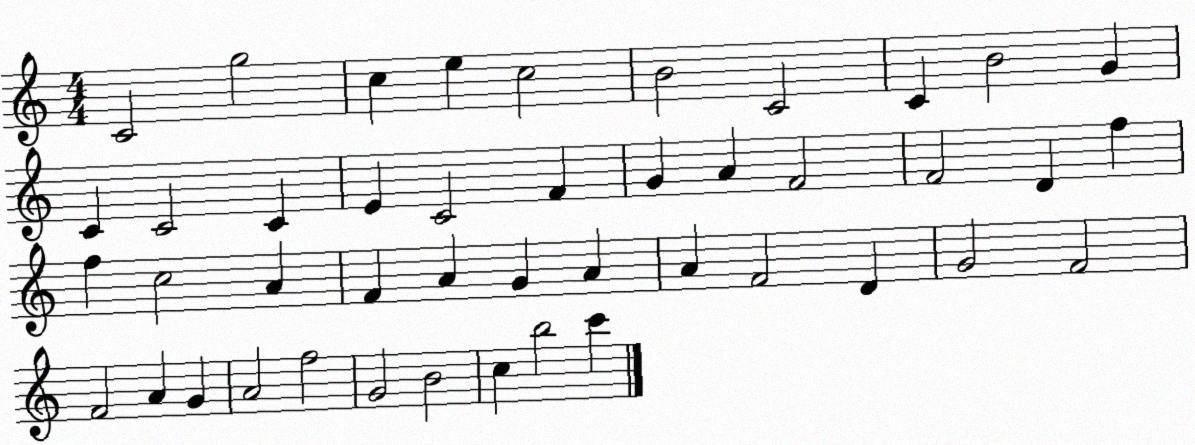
X:1
T:
M:4/4
L:1/8
K:C
C4 g4 | c2 e2 c4 | B4 C4 | C2 B4 G2 |
C2 C4 C2 | E2 C4 F2 | G2 A2 F4 | F4 D2 f2 |
f2 c4 A2 | F2 A2 G2 A2 | A2 F4 D2 | G4 F4 |
F4 A2 G2 | A4 f4 | G4 B4 | c2 b4 c'2 |]